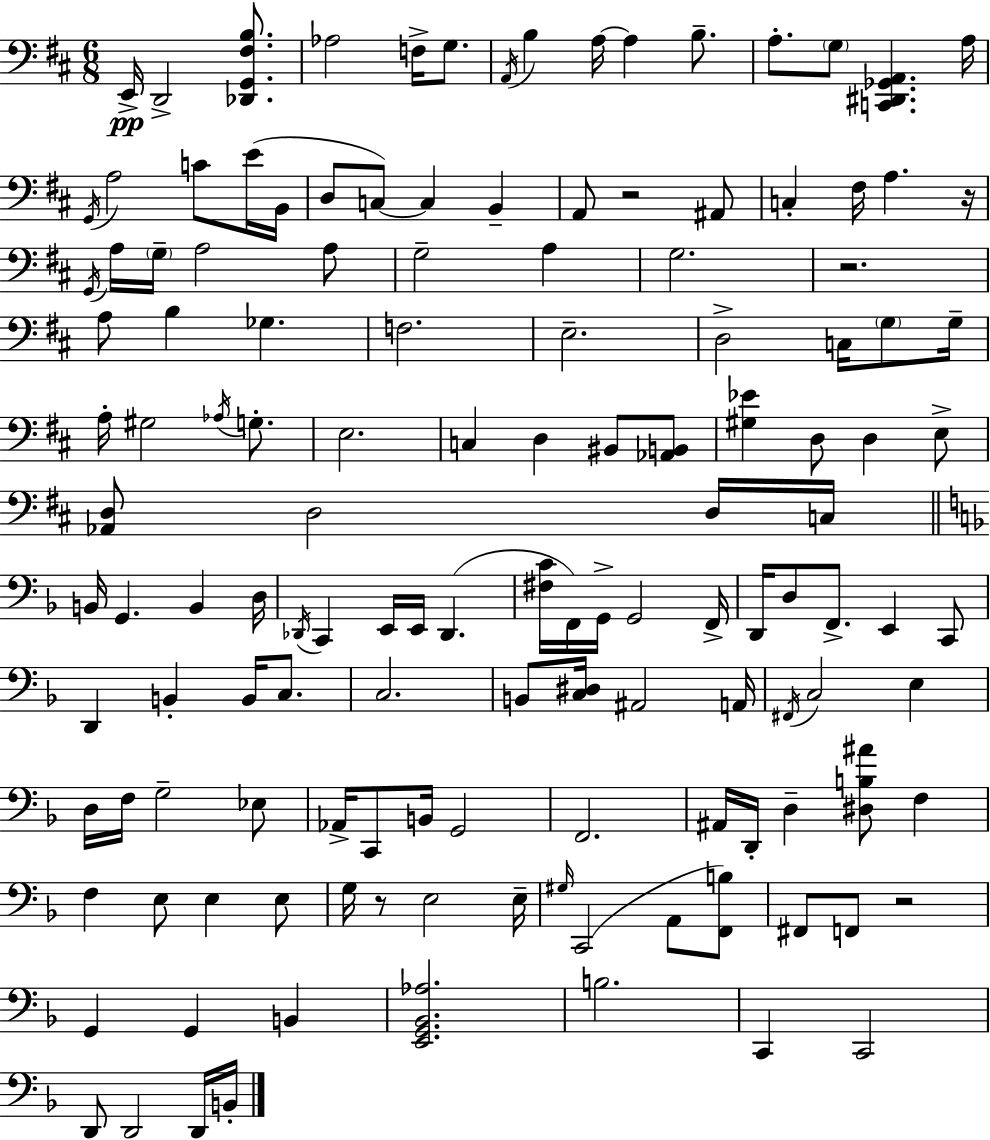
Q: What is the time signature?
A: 6/8